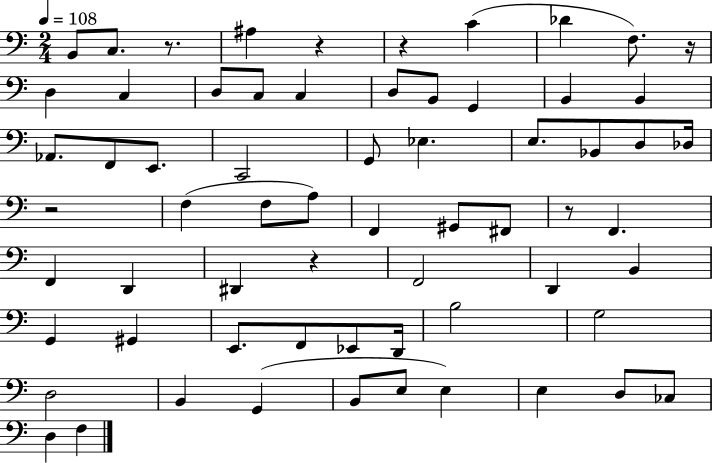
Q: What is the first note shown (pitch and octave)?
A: B2